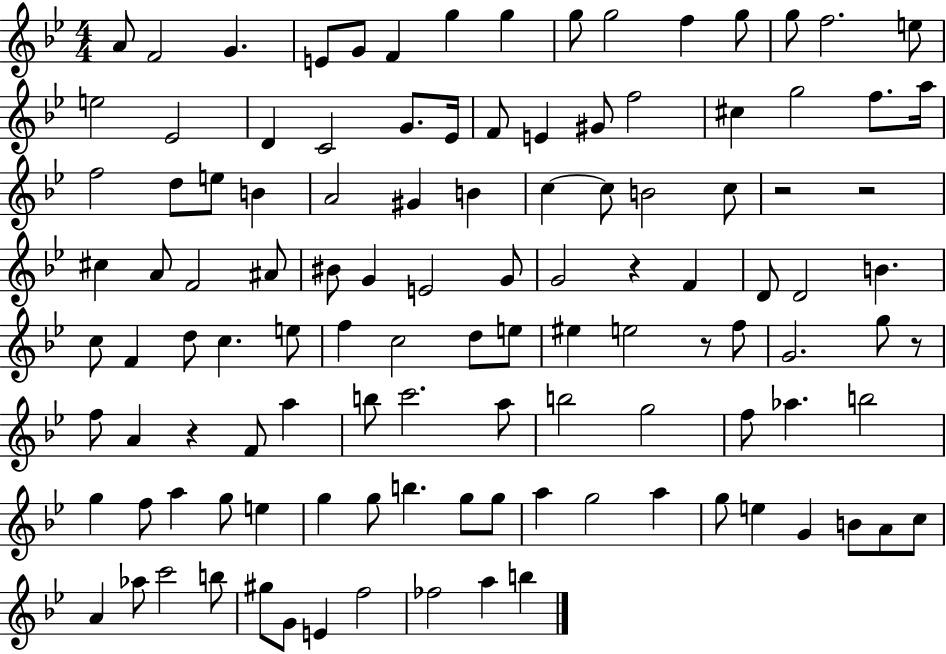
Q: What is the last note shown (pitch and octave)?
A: B5